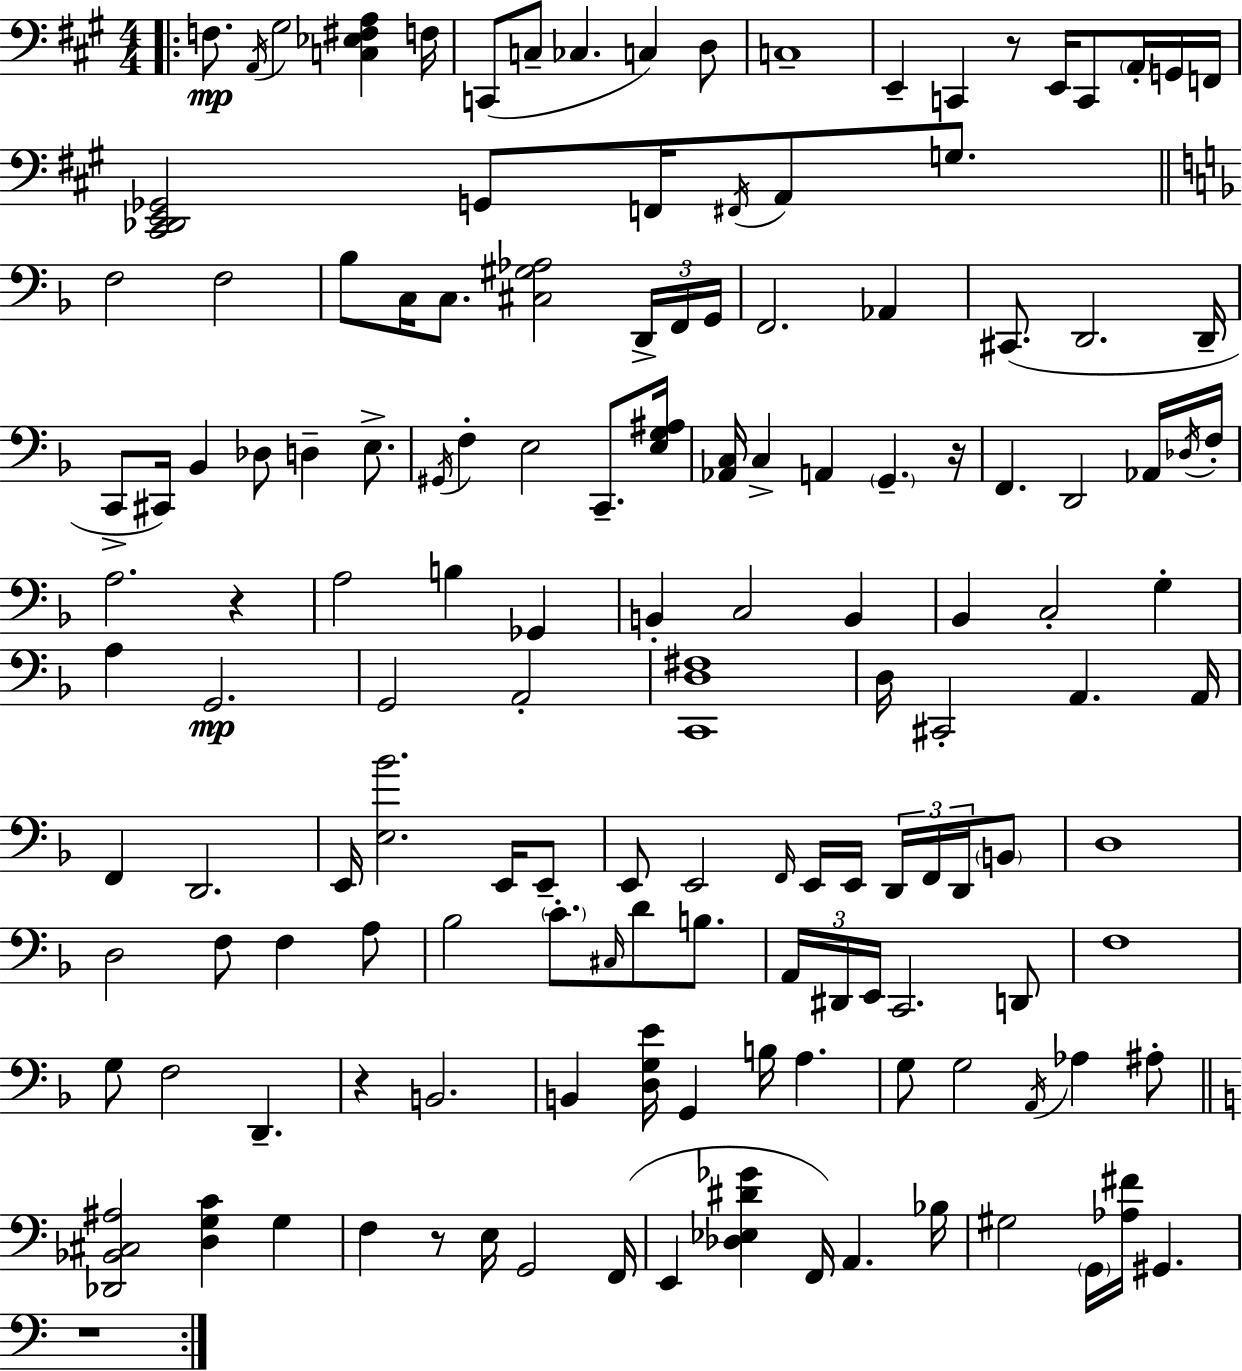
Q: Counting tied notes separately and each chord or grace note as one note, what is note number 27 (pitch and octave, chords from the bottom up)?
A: Bb3